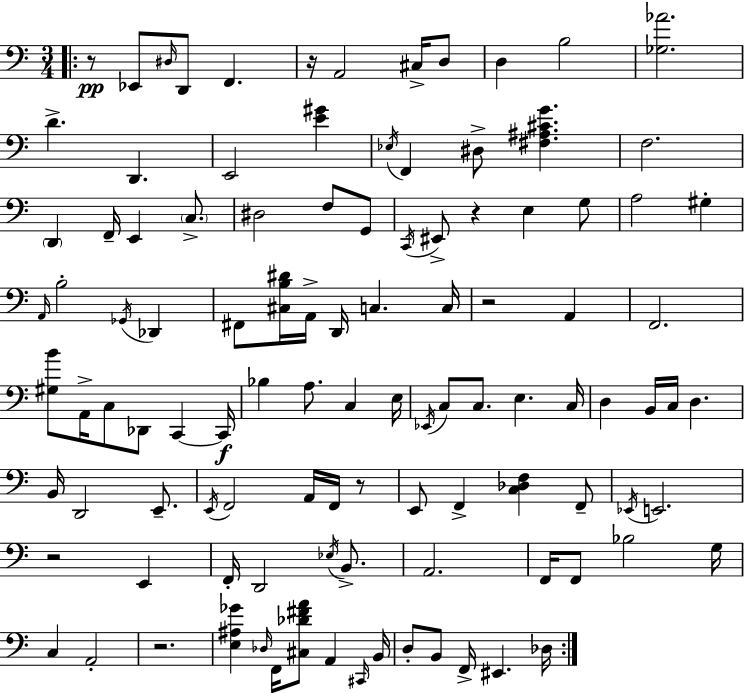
{
  \clef bass
  \numericTimeSignature
  \time 3/4
  \key a \minor
  \repeat volta 2 { \bar ".|:" r8\pp ees,8 \grace { dis16 } d,8 f,4. | r16 a,2 cis16-> d8 | d4 b2 | <ges aes'>2. | \break d'4.-> d,4. | e,2 <e' gis'>4 | \acciaccatura { ees16 } f,4 dis8-> <fis ais cis' g'>4. | f2. | \break \parenthesize d,4 f,16-- e,4 \parenthesize c8.-> | dis2 f8 g,8 | \acciaccatura { c,16 } eis,8-> r4 e4 g8 | a2 gis4-. | \break \grace { a,16 } b2-. \acciaccatura { ges,16 } des,4 | fis,8 <cis b dis'>16 a,16-> d,16 c4. c16 | r2 a,4 | f,2. | \break <gis b'>8 a,16-> c8 des,8 c,4~ c,16\f | bes4 a8. c4 e16 | \acciaccatura { ees,16 } c8 c8. e4. c16 | d4 b,16 c16 d4. | \break b,16 d,2 e,8.-- | \acciaccatura { e,16 } f,2 a,16 f,16 r8 | e,8 f,4-> <c des f>4 f,8-- | \acciaccatura { ees,16 } e,2. | \break r2 e,4 | f,16-. d,2 \acciaccatura { ees16 } b,8.-> | a,2. | f,16 f,8 bes2 g16 | \break c4 a,2-. | r2. | <e ais ges'>4 \grace { des16 } f,16 <cis des' fis' a'>8 a,4 \grace { cis,16 } b,16 | d8-. b,8 f,16-> eis,4. des16 | \break }
}